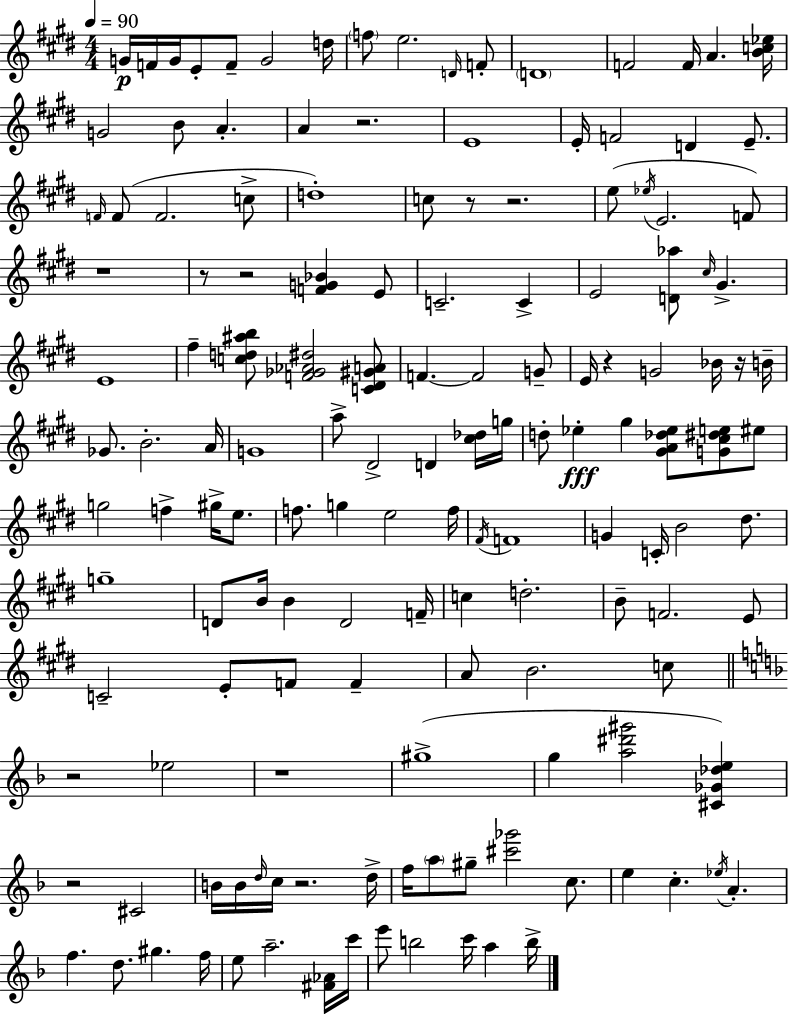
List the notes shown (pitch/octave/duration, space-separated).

G4/s F4/s G4/s E4/e F4/e G4/h D5/s F5/e E5/h. {D4/s} F4/e D4/w F4/h F4/s A4/q. [B4,C5,Eb5]/s G4/h B4/e A4/q. A4/q R/h. E4/w E4/s F4/h D4/q E4/e. {F4/s} F4/e F4/h. C5/e D5/w C5/e R/e R/h. E5/e {Eb5/s} E4/h. F4/e R/w R/e R/h [F4,G4,Bb4]/q E4/e C4/h. C4/q E4/h [D4,Ab5]/e {C#5/s} G#4/q. E4/w F#5/q [C5,D5,A#5,B5]/e [F4,Gb4,Ab4,D#5]/h [C4,D#4,G#4,A4]/e F4/q. F4/h G4/e E4/s R/q G4/h Bb4/s R/s B4/s Gb4/e. B4/h. A4/s G4/w A5/e D#4/h D4/q [C#5,Db5]/s G5/s D5/e Eb5/q G#5/q [G#4,A4,Db5,Eb5]/e [G4,C#5,D#5,E5]/e E#5/e G5/h F5/q G#5/s E5/e. F5/e. G5/q E5/h F5/s {F#4/s} F4/w G4/q C4/s B4/h D#5/e. G5/w D4/e B4/s B4/q D4/h F4/s C5/q D5/h. B4/e F4/h. E4/e C4/h E4/e F4/e F4/q A4/e B4/h. C5/e R/h Eb5/h R/w G#5/w G5/q [A5,D#6,G#6]/h [C#4,Gb4,Db5,E5]/q R/h C#4/h B4/s B4/s {D5/s} C5/s R/h. D5/s F5/s A5/e G#5/e [C#6,Gb6]/h C5/e. E5/q C5/q. {Eb5/s} A4/q. F5/q. D5/e. G#5/q. F5/s E5/e A5/h. [F#4,Ab4]/s C6/s E6/e B5/h C6/s A5/q B5/s